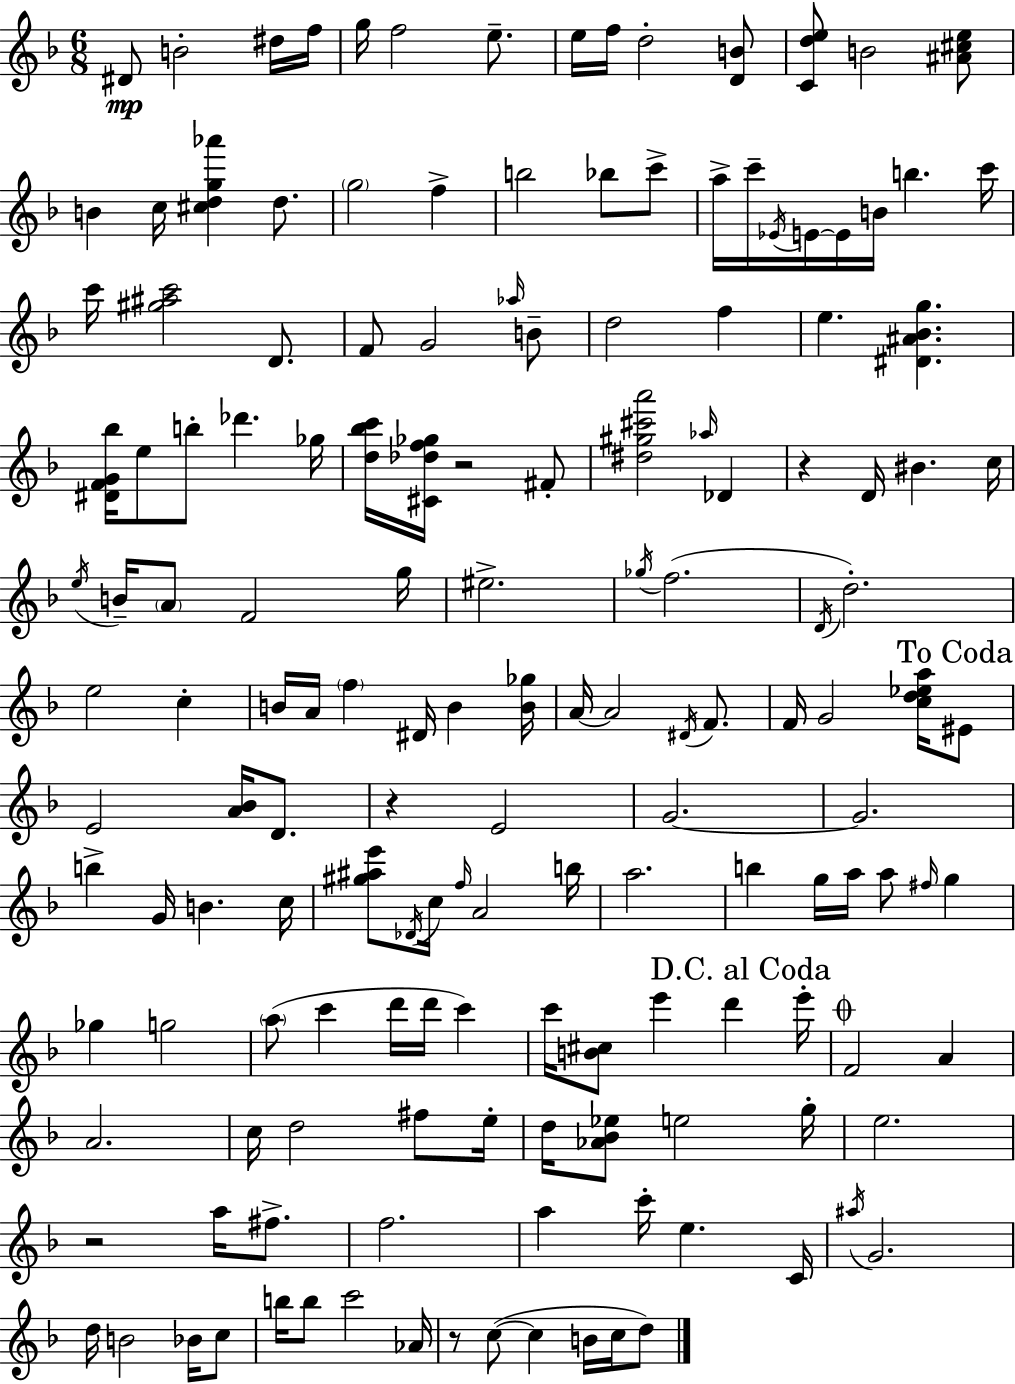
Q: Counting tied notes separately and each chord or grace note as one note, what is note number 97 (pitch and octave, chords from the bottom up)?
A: A4